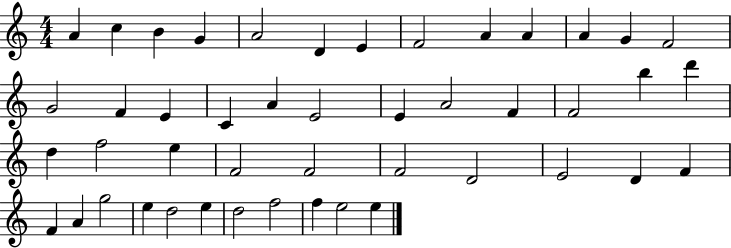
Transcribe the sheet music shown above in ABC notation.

X:1
T:
M:4/4
L:1/8
K:C
A2 c2 B2 G2 | A4 D2 E2 | F4 A2 A2 | A2 G2 F4 |
G4 F2 E2 | C2 A2 E4 | E2 A4 F2 | F4 b2 d'2 |
d2 f4 e2 | F4 F4 | F4 D4 | E4 D2 F2 |
F2 A2 g4 | e2 d4 e2 | d4 f4 | f2 e4 e2 |]